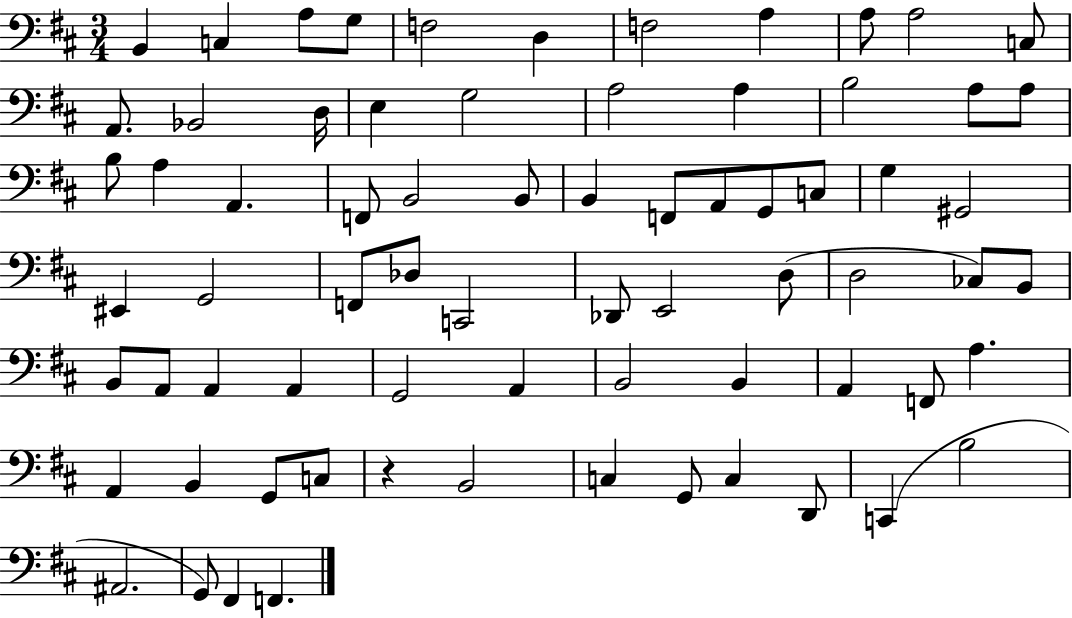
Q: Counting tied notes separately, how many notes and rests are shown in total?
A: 72